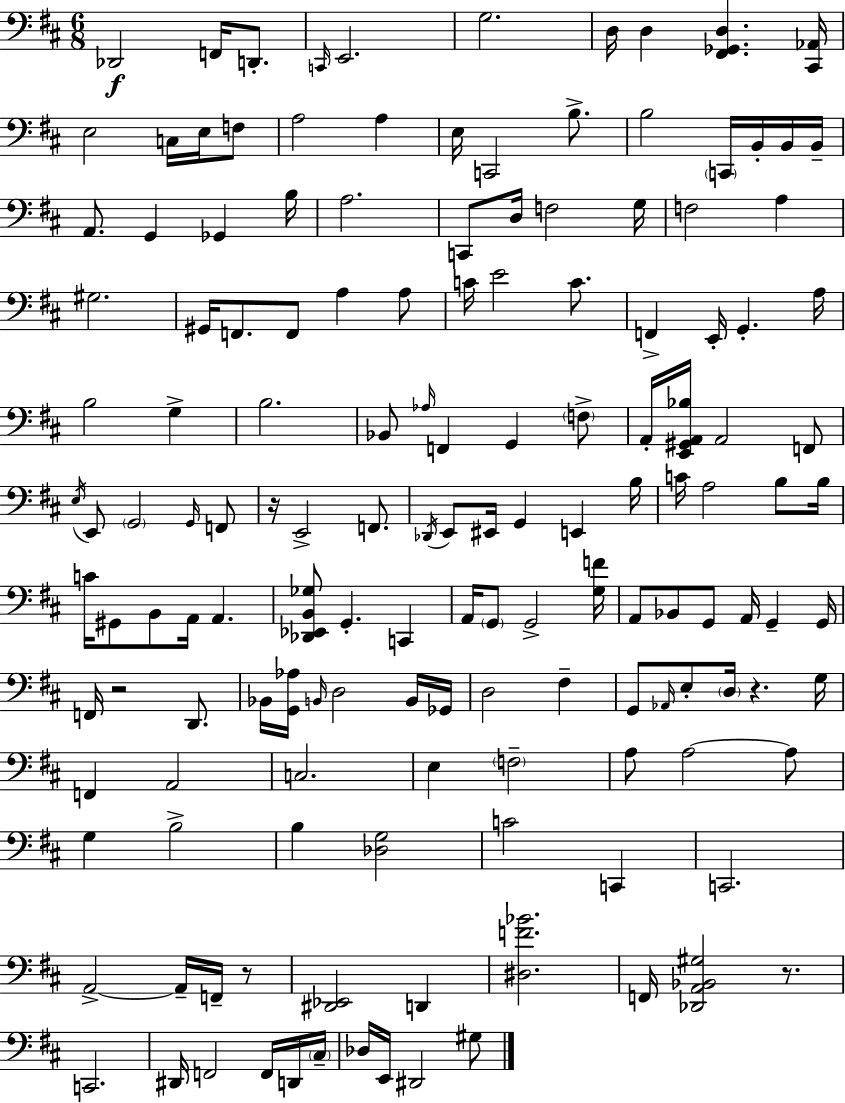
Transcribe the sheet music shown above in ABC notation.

X:1
T:
M:6/8
L:1/8
K:D clef=bass
!f!_D,,4 =F,,/2 .=D,,3/2 | {=C,,/2} E,,6 | G,6 | D,/2 D,2 [F,,_G,,D,]3 [C,,_A,,]/2 |
E,4 =C,/2 E,/2 =F, | A,4 A,2 | E,/2 =C,,4 !accent!B,3/2 | B,4 =C,,/2 .B,,/2 B,,/2 !tenuto!B,,/2 |
A,,3/2 G,,2 _G,,2 B,/2 | A,6 | =C,, D,/2 =F,4 G,/2 | =F,4 A,2 |
^G,6 | ^G,,/2 =F,,3/2 =F,, A,2 A, | =C/2 E4 =C3/2 | !accent!=F,,2 .E,,/2 .G,,3 A,/2 |
B,4 !accent!G,2 | B,6 | _B,, {_A,/2} =F,,2 G,,2 !accent!=F, | .A,,/2 [E,,^G,,A,,_B,]/2 A,,4 =F,, |
{/E,/2} E,, G,,4 {G,,/2} =F,, | z/2 !accent!E,,4 =F,,3/2 | {/_D,,/2} E,, ^E,,/2 G,,2 =E,,2 B,/2 | =C/2 A,4 B, B,/2 |
=C/2 ^G,, B,, A,,/2 A,,3 | [_D,,_E,,B,,_G,] .=G,,3 =C,,2 | A,,/2 G,, !accent!G,,4 [G,=F]/2 | A,, _B,, G,, A,,/2 !tenuto!G,,2 G,,/2 |
=F,,/2 z4 D,,3/2 | _B,,/2 [G,,_A,]/2 {=B,,/2} D,4 =B,,/2 _G,,/2 | D,4 !tenuto!F,2 | G,, {_A,,/2} .E, D,/2 z3 G,/2 |
=F,,2 A,,4 | =C,6 | E,2 !tenuto!=F,4 | A, A,4- A, |
G,2 !accent!B,4 | B,2 [_D,G,]4 | =C4 =C,,2 | =C,,6 |
!accent!A,,4- !tenuto!A,,/2 !tenuto!=F,,/2 z | [^D,,_E,,]4 =D,,2 | [^D,=F_B]6 | =F,,/2 [_D,,A,,_B,,^G,]4 z3/2 |
=C,,6 | ^D,,/2 =F,,4 =F,,/2 =D,,/2 !tenuto!C,/2 | _D,/2 E,,/2 ^D,,4 ^G, |]